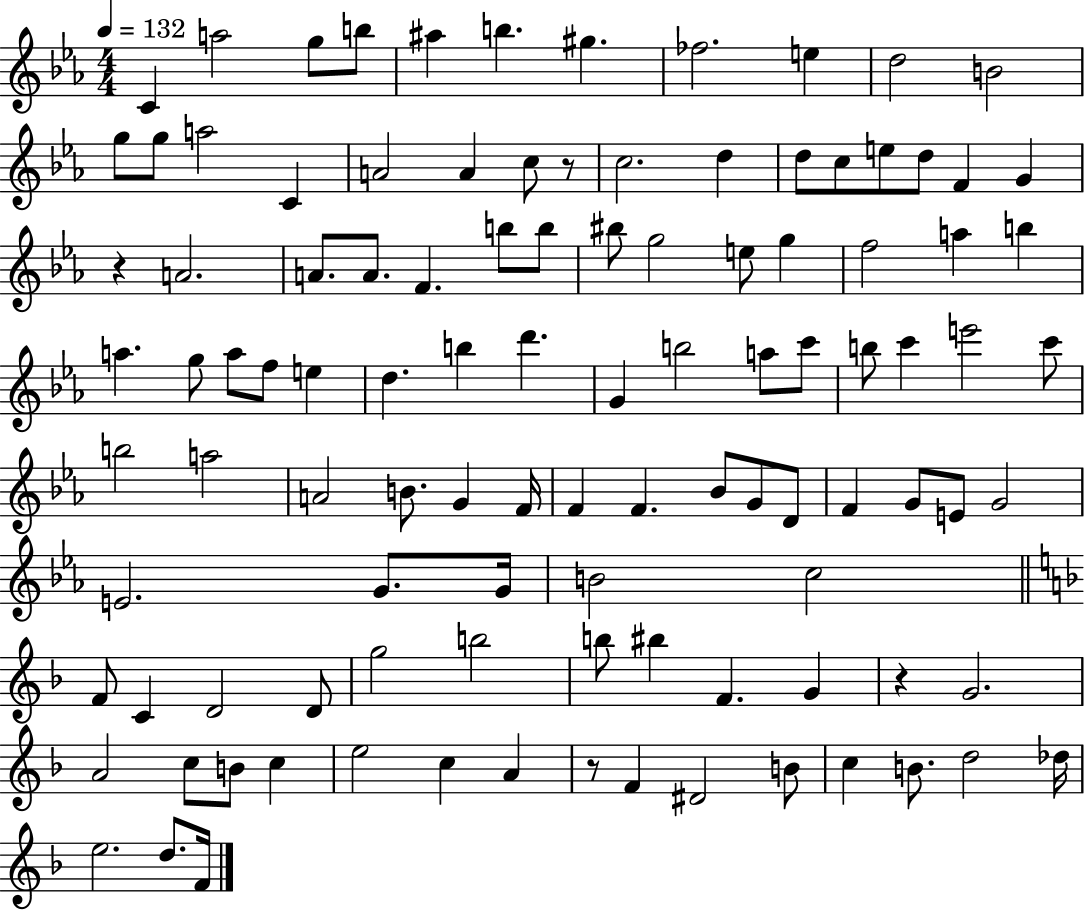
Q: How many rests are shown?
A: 4